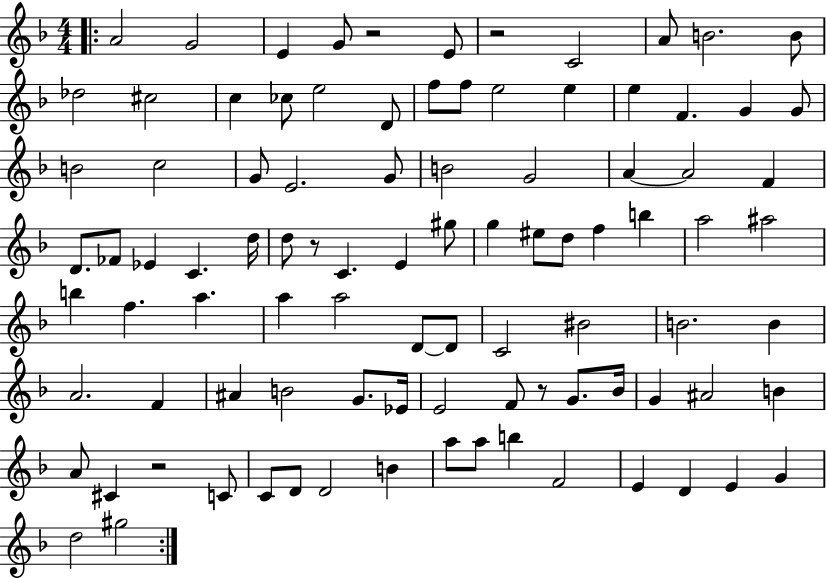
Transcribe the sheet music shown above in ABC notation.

X:1
T:
M:4/4
L:1/8
K:F
|: A4 G4 | E2 G z4 E | z4 C4 | A =B6 =B |
_d4 ^c4 | c2 _c e4 D | f f e4 e2 | e2 F3 G2 G |
=B4 c4 | G E6 G | =B4 G4 | A2- A4 F2 |
D3/2 _F _E2 C3 d/2 | d z C3 E2 ^g | g2 ^e d f2 =b2 | a4 ^a4 |
=b2 f3 a3 | a2 a4 D- D | C4 ^B4 | =B6 =B2 |
A6 F2 | ^A2 =B4 G3/2 _E/2 | E4 F z G3/2 B/2 | G2 ^A4 =B2 |
A ^C2 z4 =C | C D D4 =B2 | a a =b2 F4 | E2 D2 E2 G2 |
d4 ^g4 :|